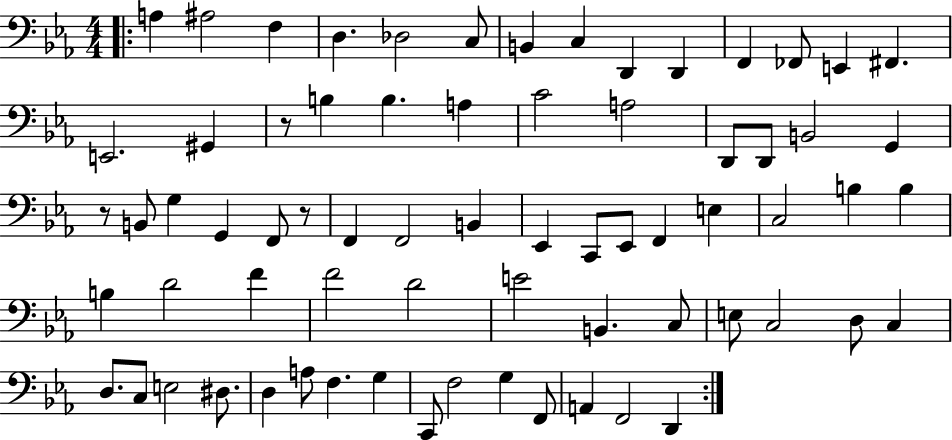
{
  \clef bass
  \numericTimeSignature
  \time 4/4
  \key ees \major
  \repeat volta 2 { \bar ".|:" a4 ais2 f4 | d4. des2 c8 | b,4 c4 d,4 d,4 | f,4 fes,8 e,4 fis,4. | \break e,2. gis,4 | r8 b4 b4. a4 | c'2 a2 | d,8 d,8 b,2 g,4 | \break r8 b,8 g4 g,4 f,8 r8 | f,4 f,2 b,4 | ees,4 c,8 ees,8 f,4 e4 | c2 b4 b4 | \break b4 d'2 f'4 | f'2 d'2 | e'2 b,4. c8 | e8 c2 d8 c4 | \break d8. c8 e2 dis8. | d4 a8 f4. g4 | c,8 f2 g4 f,8 | a,4 f,2 d,4 | \break }
}